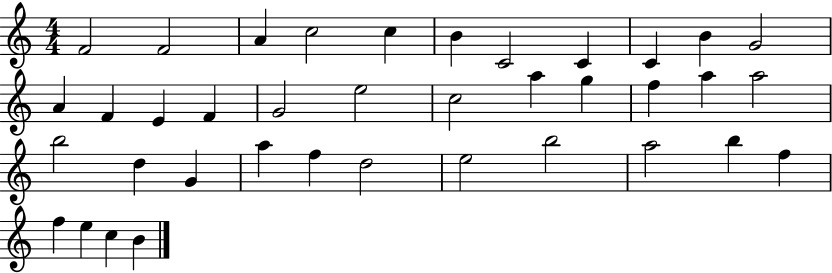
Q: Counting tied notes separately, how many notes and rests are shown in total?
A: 38